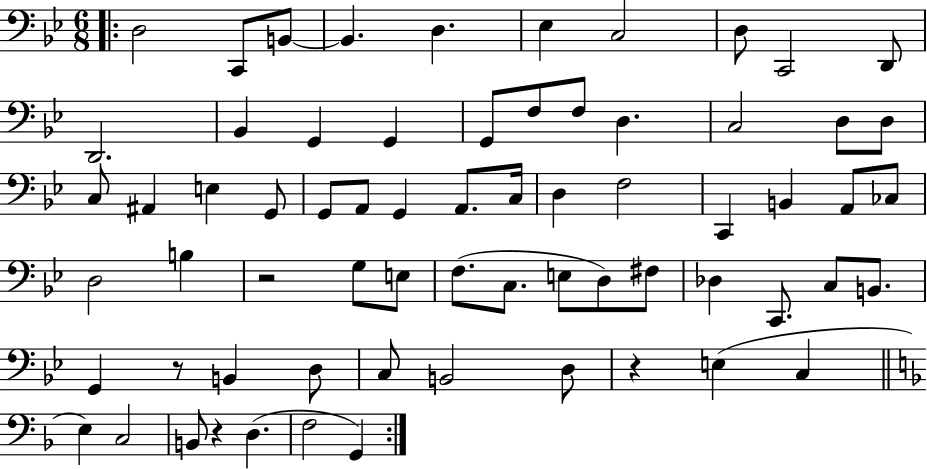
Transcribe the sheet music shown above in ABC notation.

X:1
T:
M:6/8
L:1/8
K:Bb clef=bass
|: D,4 C,, =B,,- | =B,,3 D,3 | E,2 C,4 | D, C,,4 D,, |
D,,6 | B,,2 G,,2 G,,2 | G,, F, F, D,3 | C,4 D, D, |
C, ^A,,2 =E,2 G,, | G,, A,, G,,2 A,,3/2 C,/2 | D,2 F,4 | C,,2 =B,,2 A,, _C, |
D,4 =B,2 | z4 G, =E, | (F,3/2 C,3/2 =E, D,) ^F, | _D,2 C,,3/2 C, =B,,3/2 |
G,,2 z =B,,2 D, | C, =B,,4 D, | z2 (=E,2 C,2 ||
K:F clef=bass
E,2) C,4 | =B,, z2 (D,3 | F,4 G,,2) :|